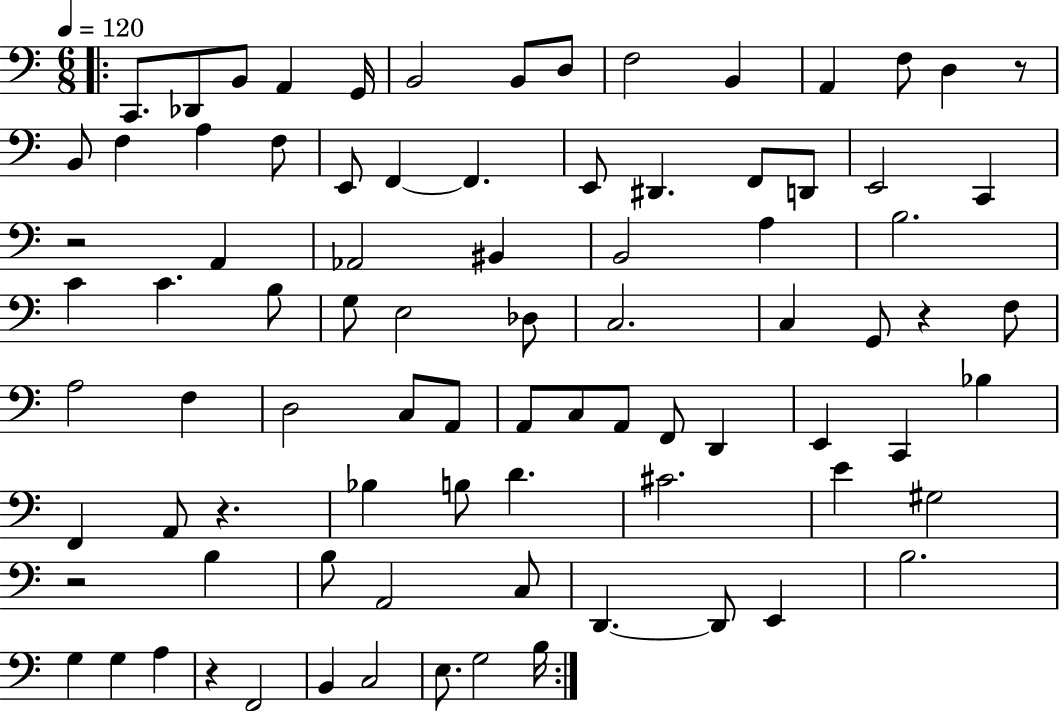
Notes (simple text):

C2/e. Db2/e B2/e A2/q G2/s B2/h B2/e D3/e F3/h B2/q A2/q F3/e D3/q R/e B2/e F3/q A3/q F3/e E2/e F2/q F2/q. E2/e D#2/q. F2/e D2/e E2/h C2/q R/h A2/q Ab2/h B#2/q B2/h A3/q B3/h. C4/q C4/q. B3/e G3/e E3/h Db3/e C3/h. C3/q G2/e R/q F3/e A3/h F3/q D3/h C3/e A2/e A2/e C3/e A2/e F2/e D2/q E2/q C2/q Bb3/q F2/q A2/e R/q. Bb3/q B3/e D4/q. C#4/h. E4/q G#3/h R/h B3/q B3/e A2/h C3/e D2/q. D2/e E2/q B3/h. G3/q G3/q A3/q R/q F2/h B2/q C3/h E3/e. G3/h B3/s